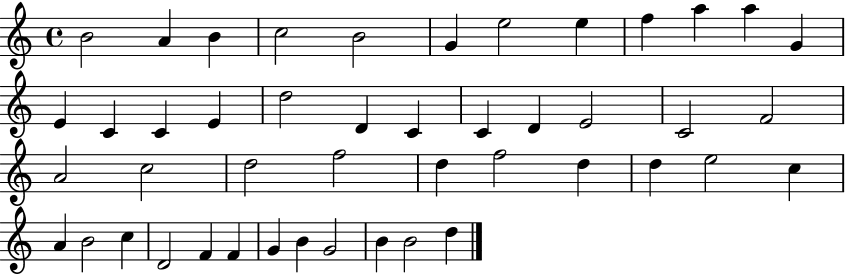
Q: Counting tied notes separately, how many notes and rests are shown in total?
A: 46